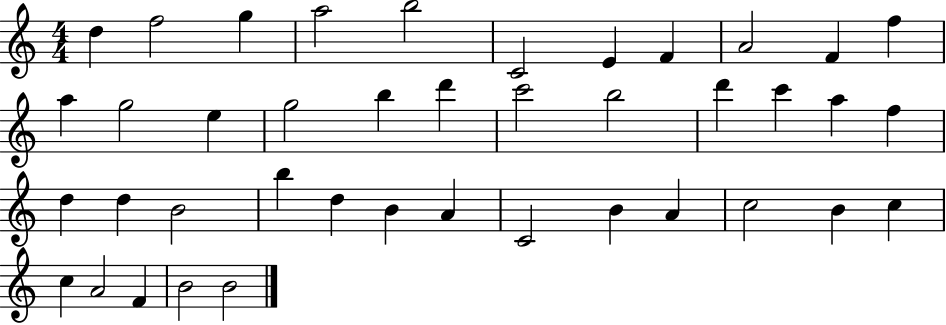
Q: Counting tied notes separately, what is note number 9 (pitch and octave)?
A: A4